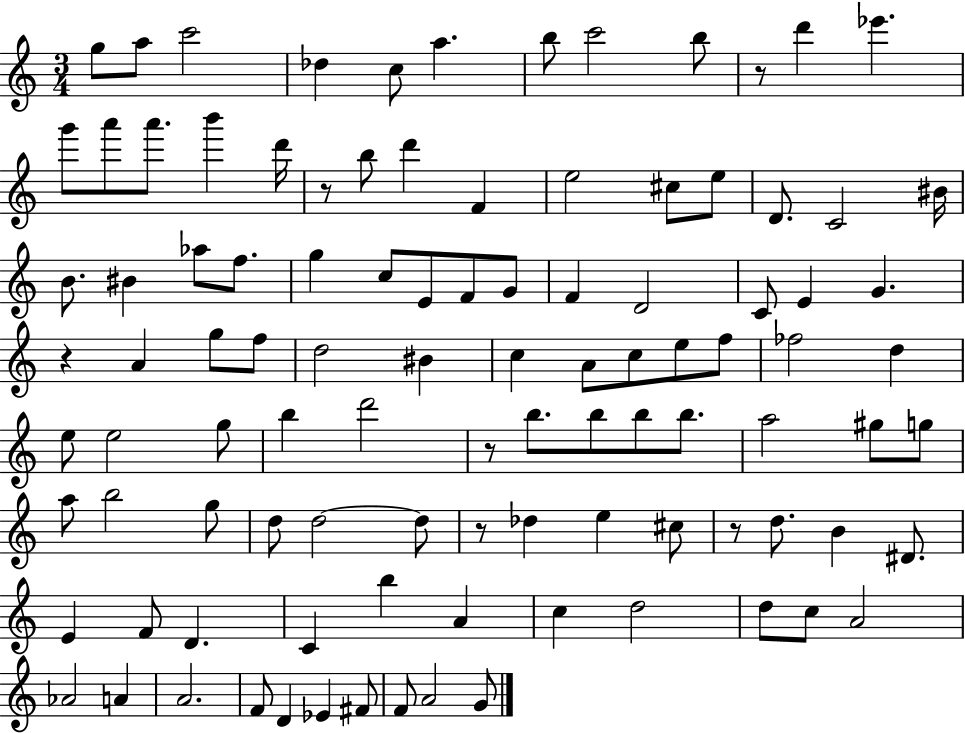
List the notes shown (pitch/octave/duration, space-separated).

G5/e A5/e C6/h Db5/q C5/e A5/q. B5/e C6/h B5/e R/e D6/q Eb6/q. G6/e A6/e A6/e. B6/q D6/s R/e B5/e D6/q F4/q E5/h C#5/e E5/e D4/e. C4/h B#4/s B4/e. B#4/q Ab5/e F5/e. G5/q C5/e E4/e F4/e G4/e F4/q D4/h C4/e E4/q G4/q. R/q A4/q G5/e F5/e D5/h B#4/q C5/q A4/e C5/e E5/e F5/e Fb5/h D5/q E5/e E5/h G5/e B5/q D6/h R/e B5/e. B5/e B5/e B5/e. A5/h G#5/e G5/e A5/e B5/h G5/e D5/e D5/h D5/e R/e Db5/q E5/q C#5/e R/e D5/e. B4/q D#4/e. E4/q F4/e D4/q. C4/q B5/q A4/q C5/q D5/h D5/e C5/e A4/h Ab4/h A4/q A4/h. F4/e D4/q Eb4/q F#4/e F4/e A4/h G4/e